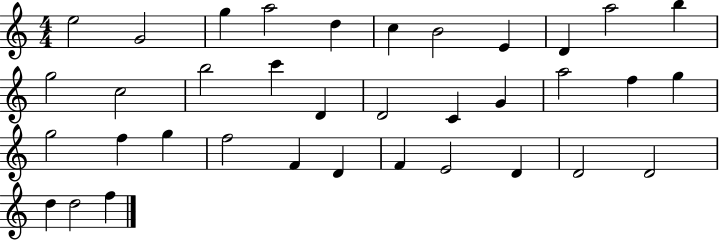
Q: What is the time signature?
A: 4/4